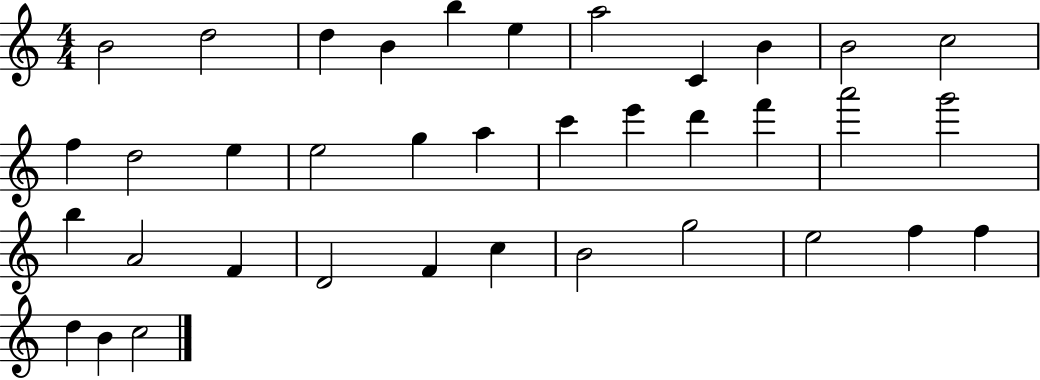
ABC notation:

X:1
T:
M:4/4
L:1/8
K:C
B4 d4 | d2 B2 b2 e2 | a4 C2 B2 | B4 c4 |
f2 d4 e2 | e4 g2 a2 | c'2 e'2 d'2 f'2 | a'4 g'4 |
b2 A4 F2 | D4 F2 c2 | B4 g4 | e4 f2 f2 |
d2 B2 c4 |]